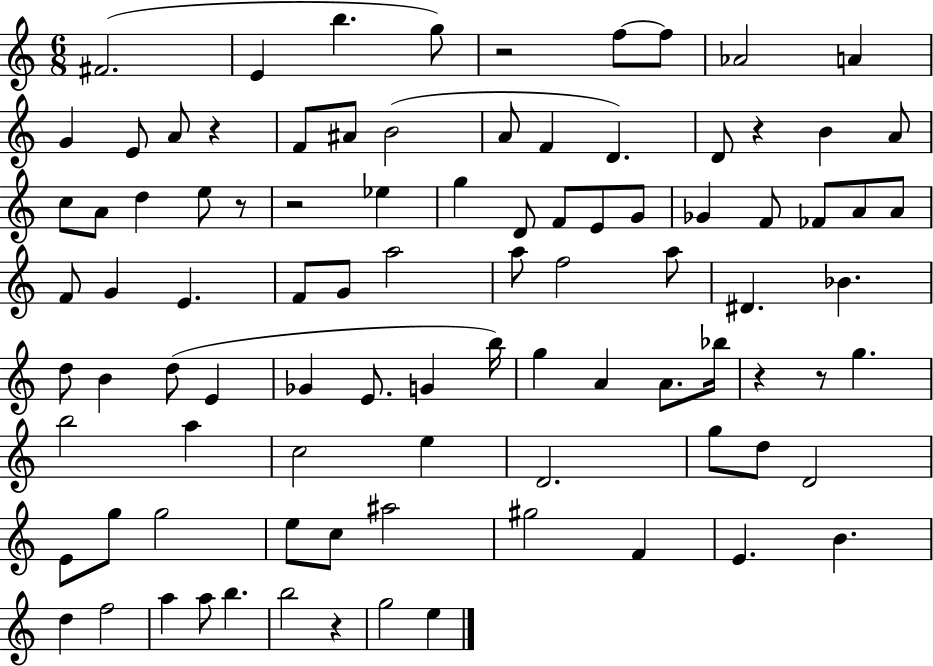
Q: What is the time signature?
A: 6/8